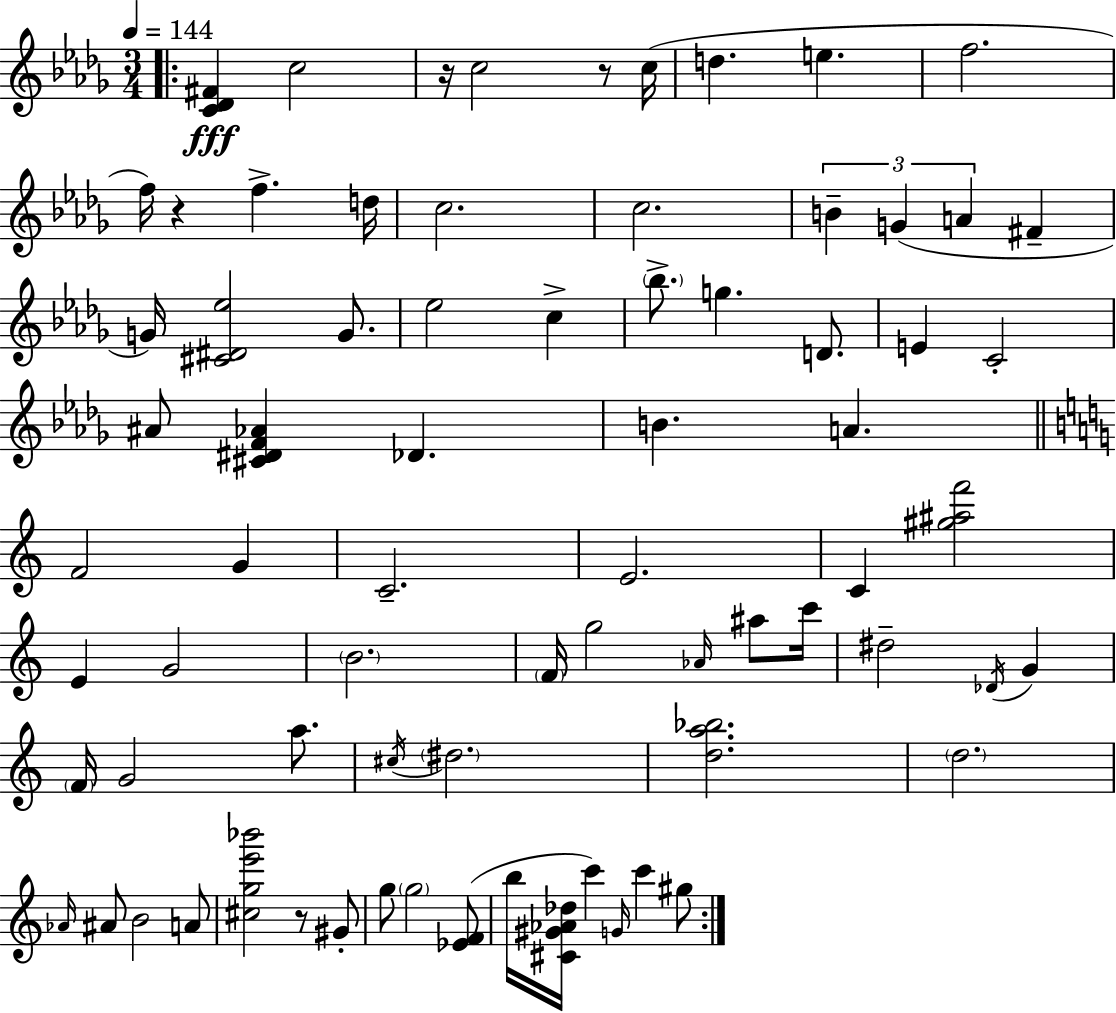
{
  \clef treble
  \numericTimeSignature
  \time 3/4
  \key bes \minor
  \tempo 4 = 144
  \repeat volta 2 { \bar ".|:" <c' des' fis'>4\fff c''2 | r16 c''2 r8 c''16( | d''4. e''4. | f''2. | \break f''16) r4 f''4.-> d''16 | c''2. | c''2. | \tuplet 3/2 { b'4-- g'4( a'4 } fis'4-- | \break g'16) <cis' dis' ees''>2 g'8. | ees''2 c''4-> | \parenthesize bes''8.-> g''4. d'8. | e'4 c'2-. | \break ais'8 <cis' dis' f' aes'>4 des'4. | b'4. a'4. | \bar "||" \break \key a \minor f'2 g'4 | c'2.-- | e'2. | c'4 <gis'' ais'' f'''>2 | \break e'4 g'2 | \parenthesize b'2. | \parenthesize f'16 g''2 \grace { aes'16 } ais''8 c'''16 | dis''2-- \acciaccatura { des'16 } g'4 | \break \parenthesize f'16 g'2 a''8. | \acciaccatura { cis''16 } \parenthesize dis''2. | <d'' a'' bes''>2. | \parenthesize d''2. | \break \grace { aes'16 } ais'8 b'2 a'8 | <cis'' g'' e''' bes'''>2 r8 gis'8-. | g''8 \parenthesize g''2 <ees' f'>8( | b''16 <cis' gis' aes' des''>16 c'''4) \grace { g'16 } c'''4 gis''8 | \break }
}